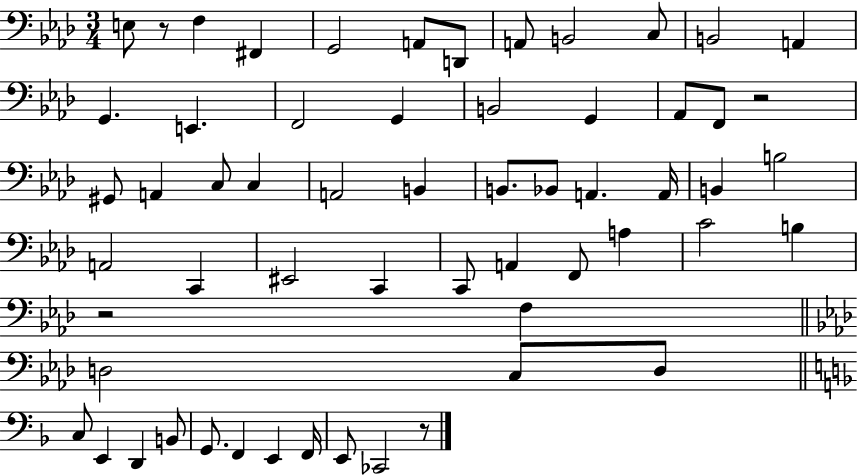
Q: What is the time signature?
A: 3/4